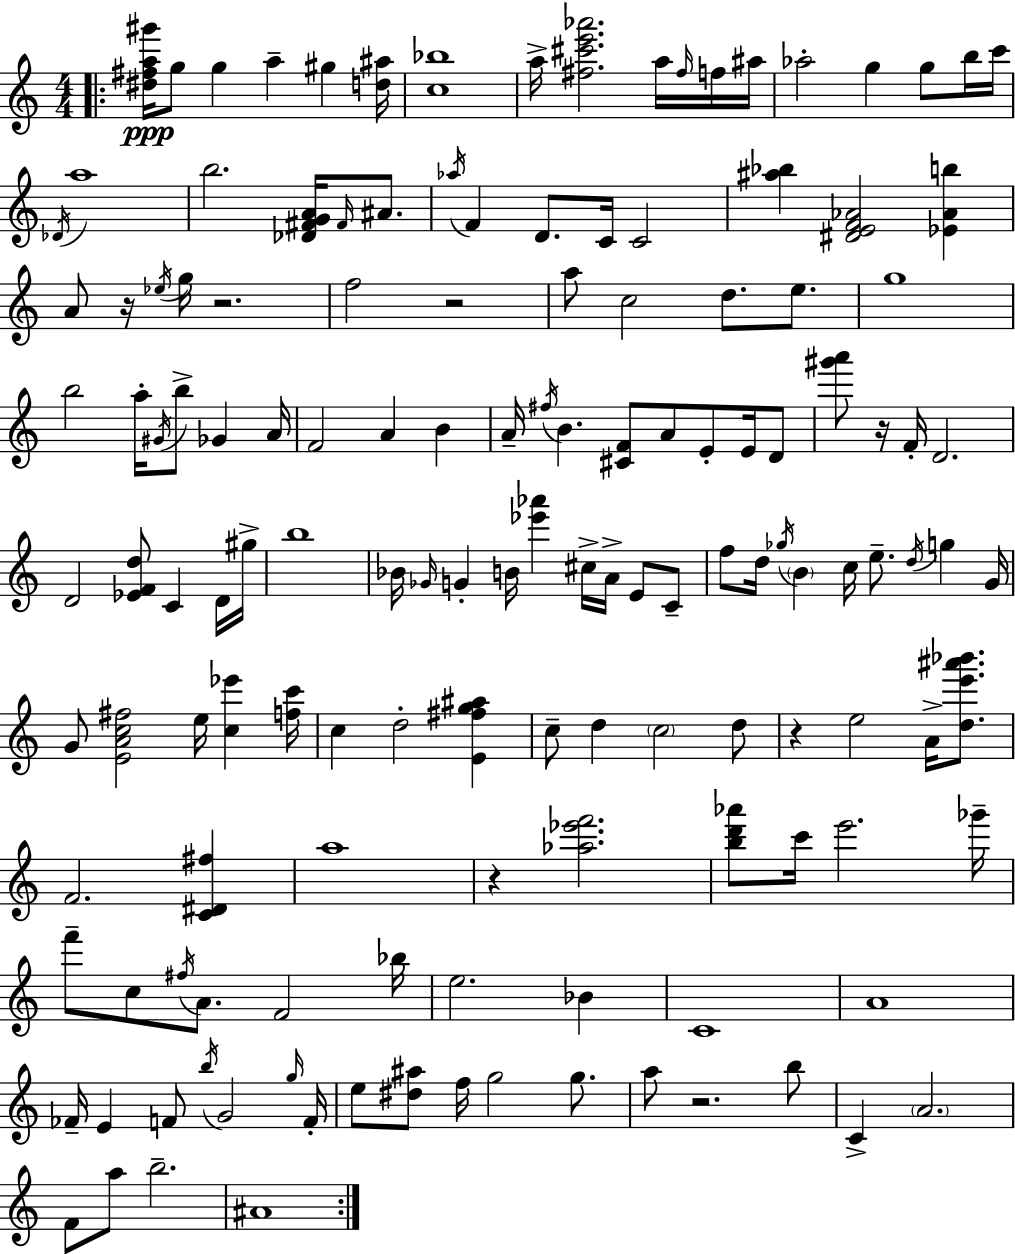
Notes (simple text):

[D#5,F#5,A5,G#6]/s G5/e G5/q A5/q G#5/q [D5,A#5]/s [C5,Bb5]/w A5/s [F#5,C#6,E6,Ab6]/h. A5/s {F#5/s} F5/s A#5/s Ab5/h G5/q G5/e B5/s C6/s {Db4/s} A5/w B5/h. [Db4,F#4,G4,A4]/s {F#4/s} A#4/e. {Ab5/s} F4/q D4/e. C4/s C4/h [A#5,Bb5]/q [D#4,E4,F4,Ab4]/h [Eb4,Ab4,B5]/q A4/e R/s {Eb5/s} G5/s R/h. F5/h R/h A5/e C5/h D5/e. E5/e. G5/w B5/h A5/s {G#4/s} B5/e Gb4/q A4/s F4/h A4/q B4/q A4/s {F#5/s} B4/q. [C#4,F4]/e A4/e E4/e E4/s D4/e [G#6,A6]/e R/s F4/s D4/h. D4/h [Eb4,F4,D5]/e C4/q D4/s G#5/s B5/w Bb4/s {Gb4/s} G4/q B4/s [Eb6,Ab6]/q C#5/s A4/s E4/e C4/e F5/e D5/s {Gb5/s} B4/q C5/s E5/e. {D5/s} G5/q G4/s G4/e [E4,A4,C5,F#5]/h E5/s [C5,Eb6]/q [F5,C6]/s C5/q D5/h [E4,F#5,G5,A#5]/q C5/e D5/q C5/h D5/e R/q E5/h A4/s [D5,E6,A#6,Bb6]/e. F4/h. [C4,D#4,F#5]/q A5/w R/q [Ab5,Eb6,F6]/h. [B5,D6,Ab6]/e C6/s E6/h. Gb6/s F6/e C5/e {F#5/s} A4/e. F4/h Bb5/s E5/h. Bb4/q C4/w A4/w Fb4/s E4/q F4/e {B5/s} G4/h {G5/s} F4/s E5/e [D#5,A#5]/e F5/s G5/h G5/e. A5/e R/h. B5/e C4/q A4/h. F4/e A5/e B5/h. A#4/w